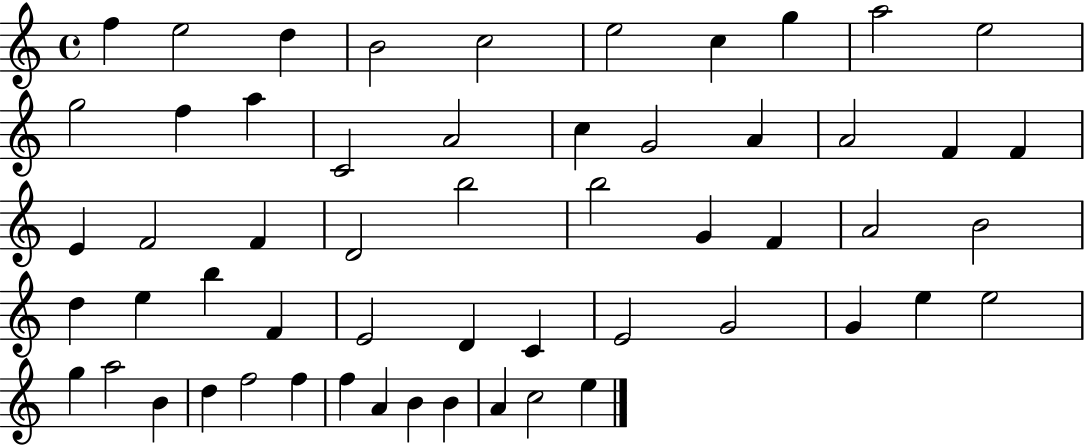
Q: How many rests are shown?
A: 0